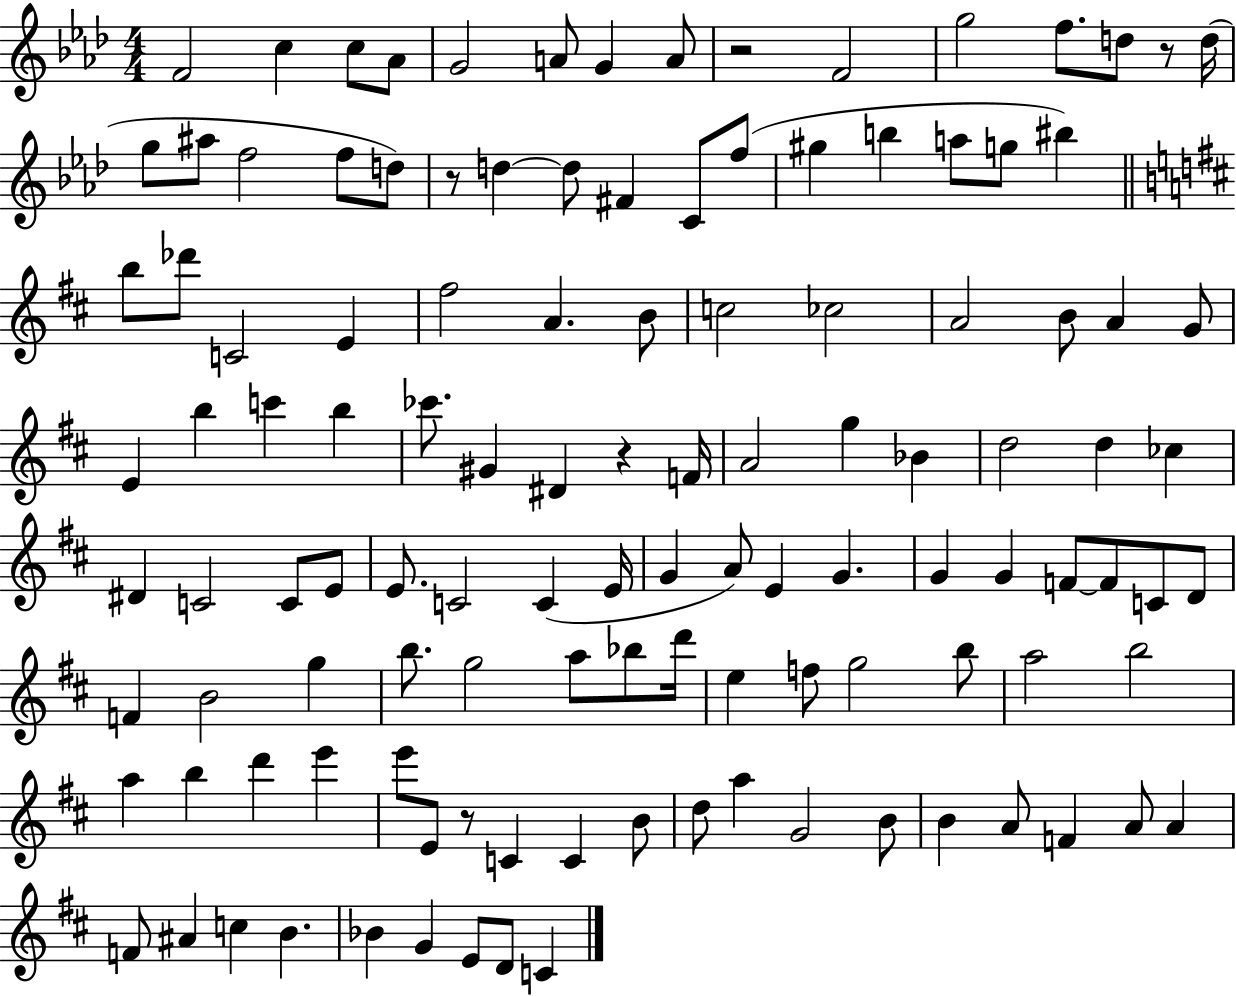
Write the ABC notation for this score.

X:1
T:
M:4/4
L:1/8
K:Ab
F4 c2 c A | G4 =A G2 =A | z4 F4 | g4 f3/2 =d z (=d/2 |
g ^a f4 f =d) | z =d2- =d ^F2 C (=f | ^g2 =b2 =a =g ^b2) ||
K:D
b _d' =C4 E2 | f4 A3 B | =c4 _c4 | A4 B A2 G |
E2 b2 =c'2 b2 | _c'3/2 ^G2 ^D2 z2 =F/2 | A4 g2 _B2 | d4 d2 _c2 |
^D2 =C4 =C E | E3/2 =C4 (=C2 E/2 | G2 A) E2 G3 | G2 G2 =F- =F =C D |
=F2 B4 g2 | b3/2 g4 a _b d'/2 | e2 =f g4 b | a4 b4 |
a2 b2 d'2 e'2 | e' E z =C2 =C2 B | d a2 G4 B | B2 A =F2 A A2 |
=F ^A2 =c2 B3 | _B2 G2 E D =C2 |]